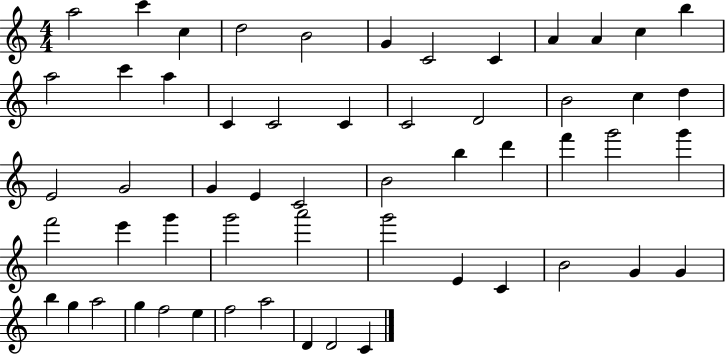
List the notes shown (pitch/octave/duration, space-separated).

A5/h C6/q C5/q D5/h B4/h G4/q C4/h C4/q A4/q A4/q C5/q B5/q A5/h C6/q A5/q C4/q C4/h C4/q C4/h D4/h B4/h C5/q D5/q E4/h G4/h G4/q E4/q C4/h B4/h B5/q D6/q F6/q G6/h G6/q F6/h E6/q G6/q G6/h A6/h G6/h E4/q C4/q B4/h G4/q G4/q B5/q G5/q A5/h G5/q F5/h E5/q F5/h A5/h D4/q D4/h C4/q